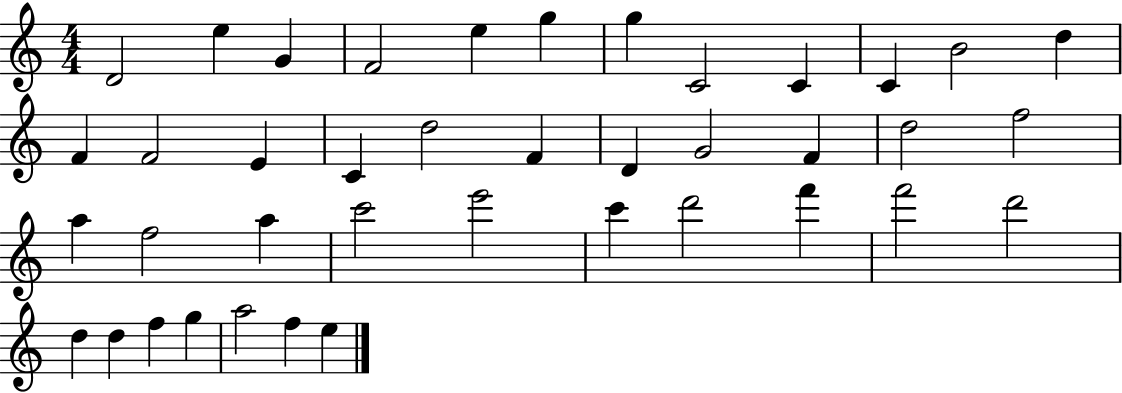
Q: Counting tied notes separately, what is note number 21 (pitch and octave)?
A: F4